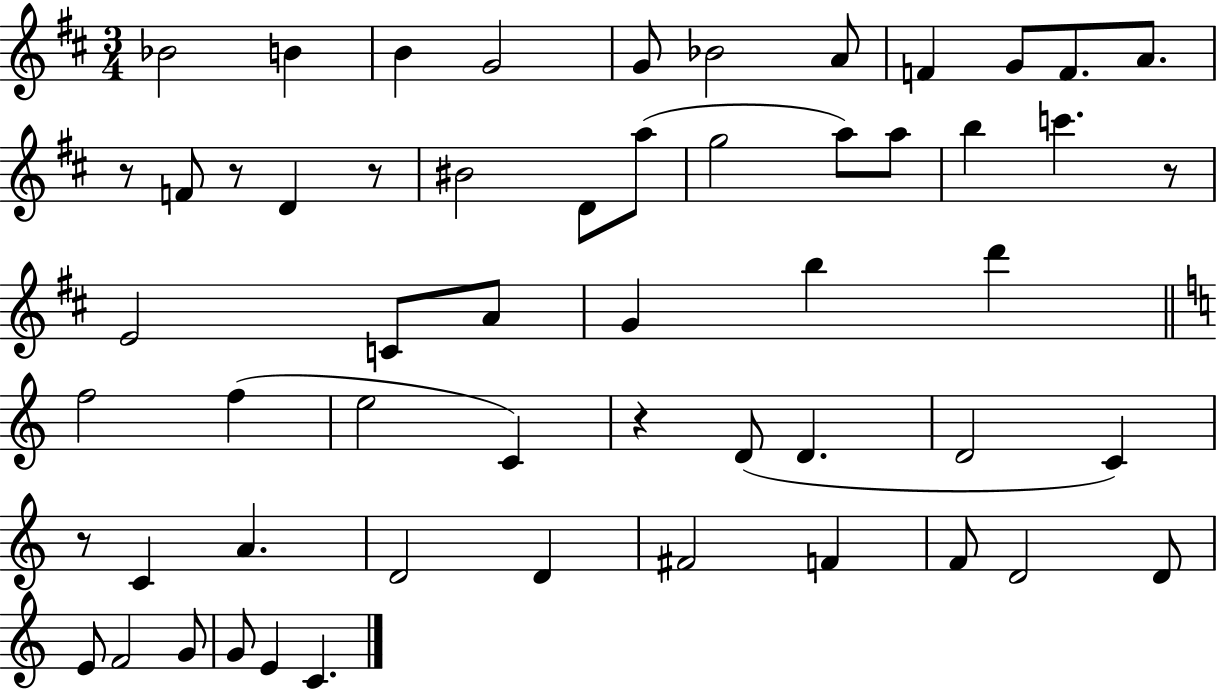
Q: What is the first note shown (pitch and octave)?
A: Bb4